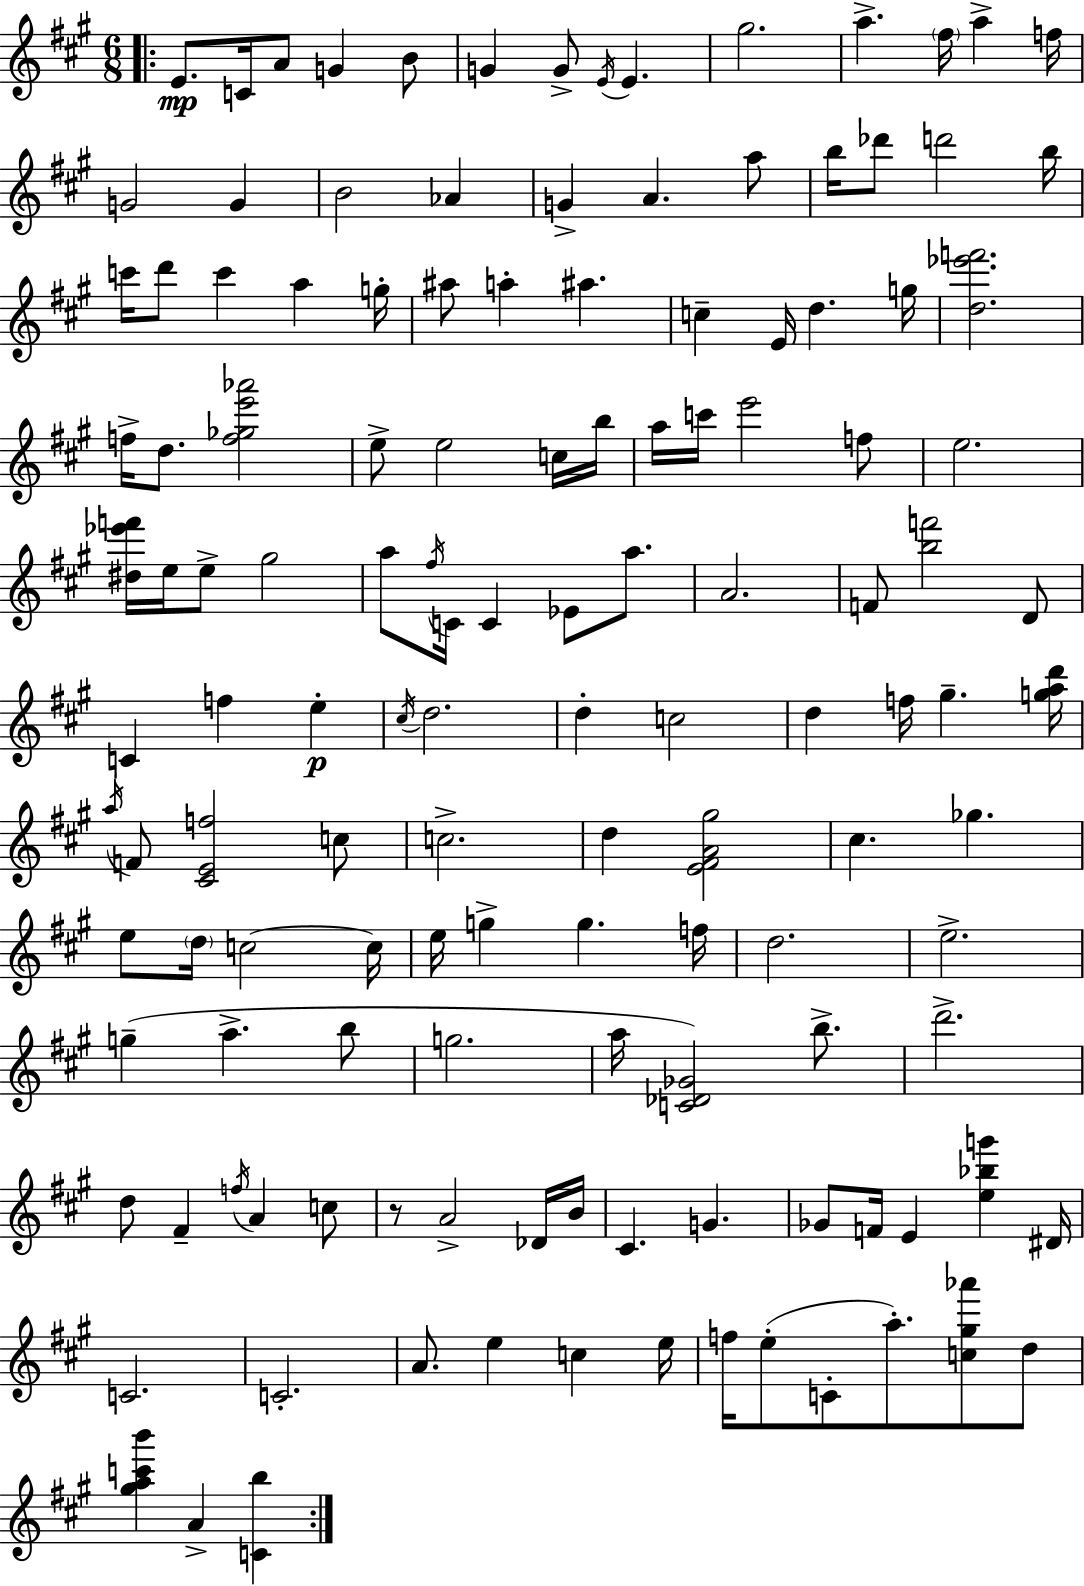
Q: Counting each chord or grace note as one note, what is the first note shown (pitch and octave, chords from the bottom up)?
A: E4